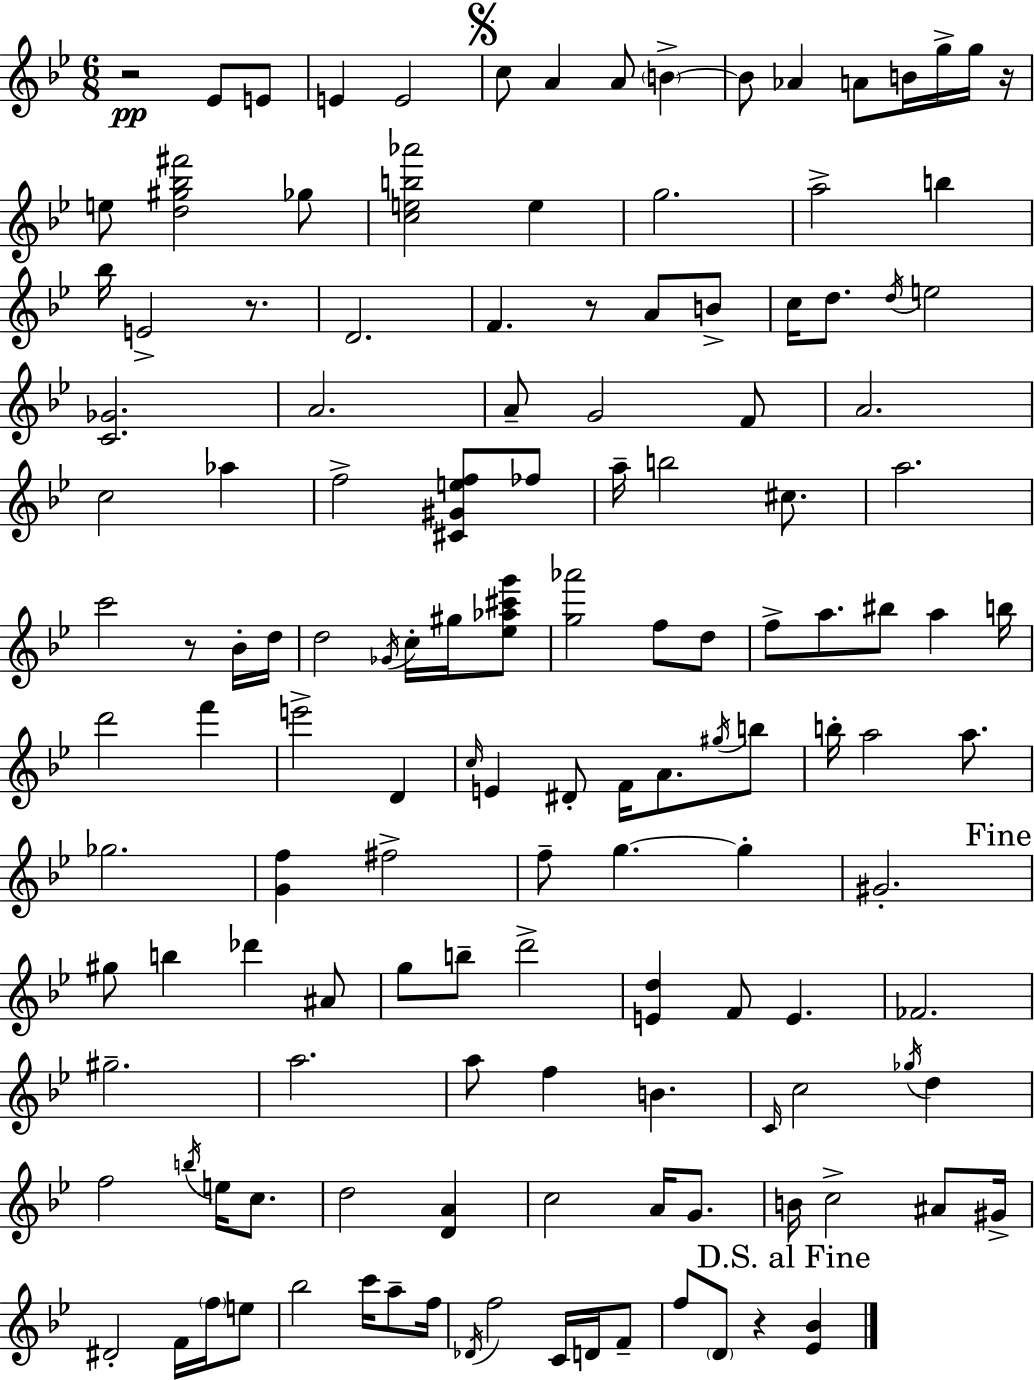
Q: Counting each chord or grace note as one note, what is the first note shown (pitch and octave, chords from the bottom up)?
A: Eb4